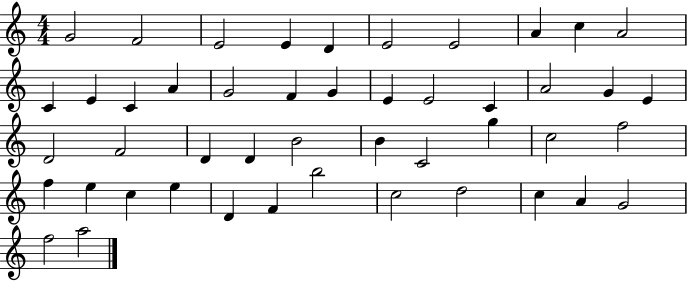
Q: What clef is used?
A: treble